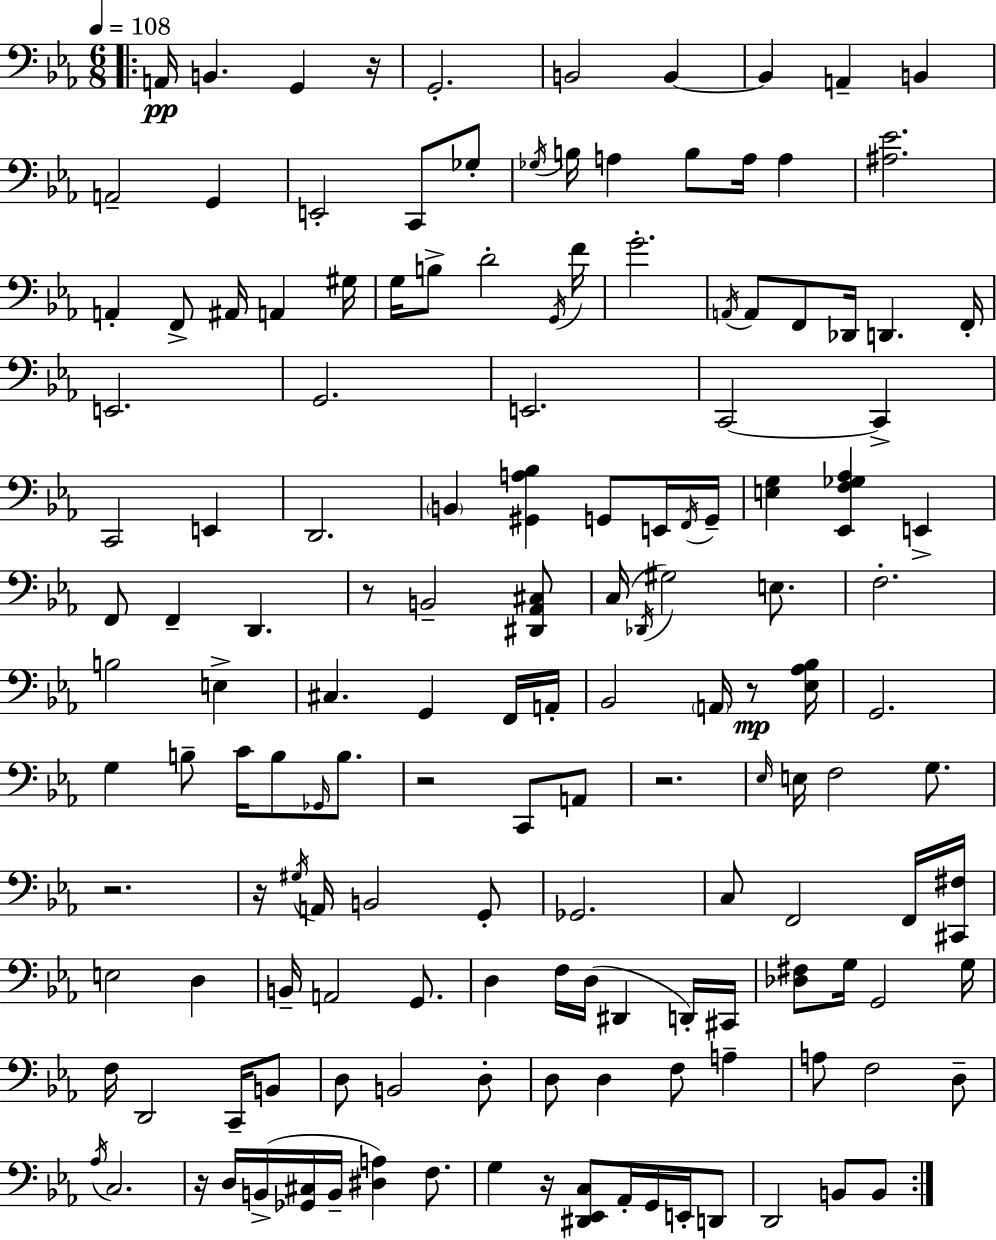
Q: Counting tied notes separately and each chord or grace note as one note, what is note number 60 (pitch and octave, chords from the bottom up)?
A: [D#2,Ab2,C#3]